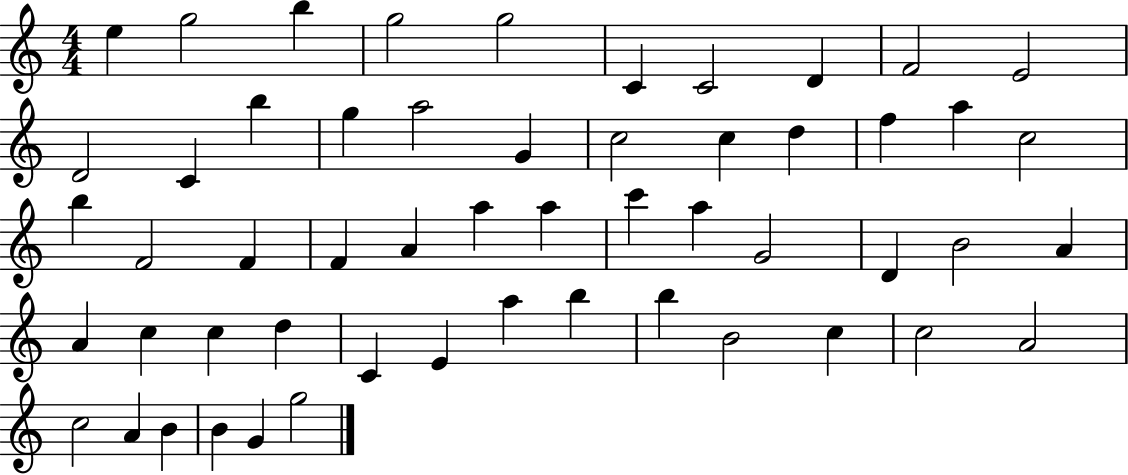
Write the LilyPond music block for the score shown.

{
  \clef treble
  \numericTimeSignature
  \time 4/4
  \key c \major
  e''4 g''2 b''4 | g''2 g''2 | c'4 c'2 d'4 | f'2 e'2 | \break d'2 c'4 b''4 | g''4 a''2 g'4 | c''2 c''4 d''4 | f''4 a''4 c''2 | \break b''4 f'2 f'4 | f'4 a'4 a''4 a''4 | c'''4 a''4 g'2 | d'4 b'2 a'4 | \break a'4 c''4 c''4 d''4 | c'4 e'4 a''4 b''4 | b''4 b'2 c''4 | c''2 a'2 | \break c''2 a'4 b'4 | b'4 g'4 g''2 | \bar "|."
}